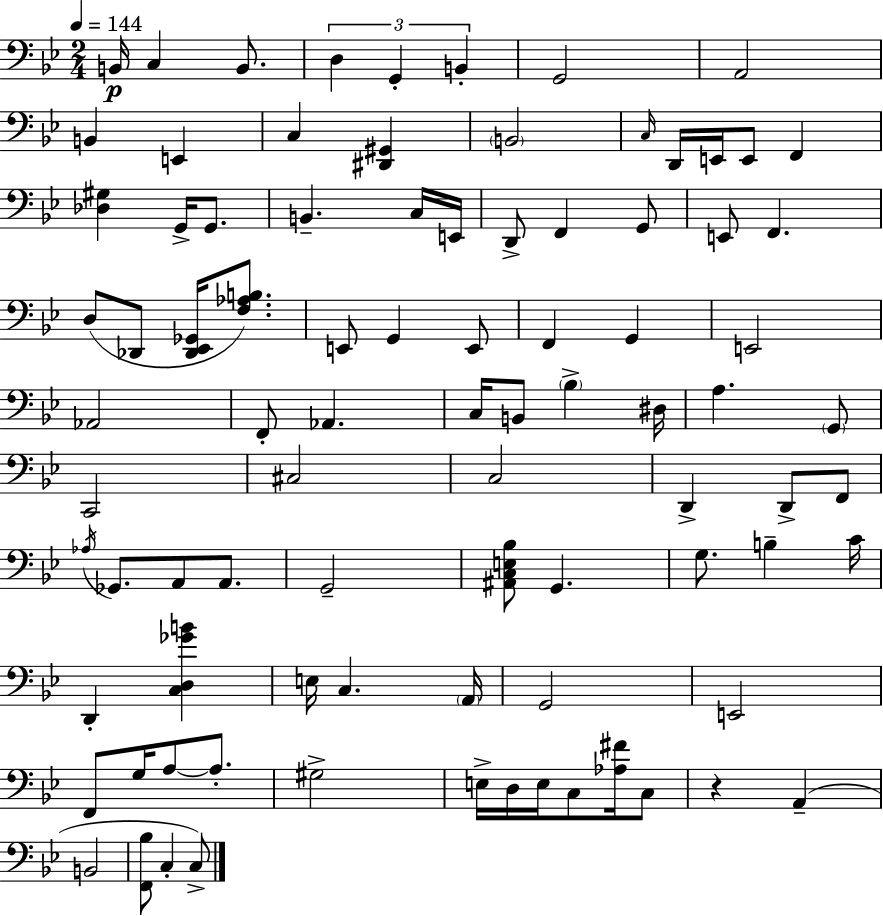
X:1
T:
M:2/4
L:1/8
Q:1/4=144
K:Bb clef=bass
!p!=B,,/2 C,2 =B,,3/2 | (3D,2 .G,,2 .=B,,2 | G,,4 | A,,4 |
=B,,2 =E,,2 | C,2 [^D,,^G,,]2 | =B,,4 | {C,/2} D,,/2 =E,,/2 =E,, F,,2 |
[_D,^G,]2 !accent!=G,,/2 =G,,3/2 | !tenuto!=B,,3 C,/2 =E,,/2 | !accent!D,, F,,2 G,, | =E,, F,,3 |
(D, _D,, [_D,,E,,_G,,]/2 [F,_A,=B,]3/2) | =E,, G,,2 =E,, | F,,2 G,,2 | =E,,4 |
_A,,4 | .F,, _A,,3 | C,/2 =B,, !accent!_B,2 ^D,/2 | A,3 G,, |
C,,4 | ^C,4 | C,4 | !accent!D,,2 !accent!D,, F,, |
{/_A,/2} _G,,3/2 =A,, =A,,3/2 | !tenuto!G,,4 | [^A,,C,=E,B,] G,,3 | G,3/2 !tenuto!=B,2 C/2 |
.D,,2 [C,D,_G=B]2 | =E,/2 C,3 A,,/2 | G,,4 | =E,,4 |
F,, G,/2 A,- .A,3/2 | !accent!^G,4 | !accent!=E,/2 D,/2 =E,/2 C, [_A,^F]/2 C, | z2 (!tenuto!A,,2 |
=B,,4 | [F,,B,] .C,2 !accent!C,) |]